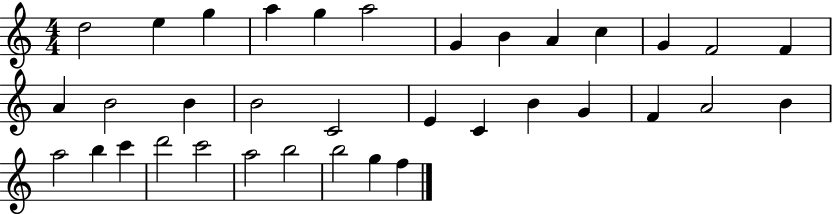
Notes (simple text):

D5/h E5/q G5/q A5/q G5/q A5/h G4/q B4/q A4/q C5/q G4/q F4/h F4/q A4/q B4/h B4/q B4/h C4/h E4/q C4/q B4/q G4/q F4/q A4/h B4/q A5/h B5/q C6/q D6/h C6/h A5/h B5/h B5/h G5/q F5/q